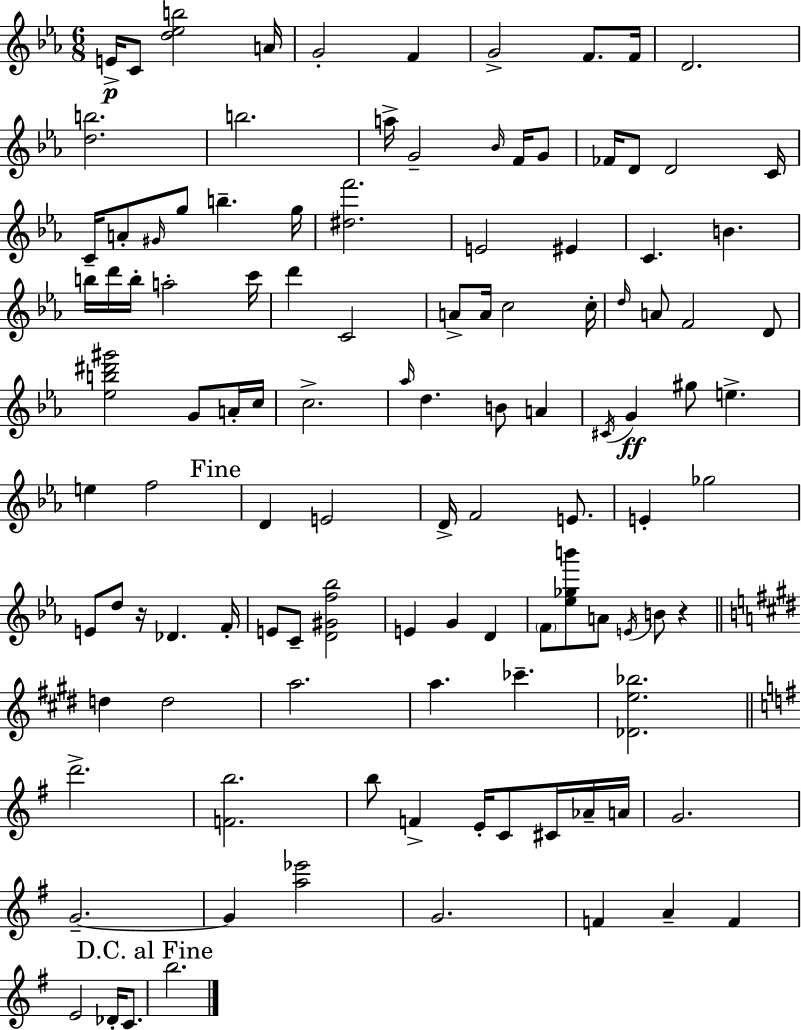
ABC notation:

X:1
T:
M:6/8
L:1/8
K:Eb
!p!!accent!=E/2 C [d_e=b]4 =A/2 | .G4 F2 | !accent!G4 F3/2 F/2 | D6 |
[d=b]6 | =b6 | !accent!=a/2 !tenuto!G4 {B/2} F/2 G | _F/2 D D4 C/2 |
!tenuto!C/2 .=A {^G/2} =g !tenuto!=b3 =g/2 | [^df']6 | =E4 ^E2 | C3 =B3 |
=b/2 d'/2 .=b/2 .=a4 c'/2 | d'2 C4 | !accent!=A =A/2 c4 .c/2 | {d/2} =A F4 D |
[e=b^d'^g']4 =G .=A/2 c/2 | !accent!c6 | {a/2} d3 =B =A2 | {/^C/2} !ff!G2 ^g !accent!=e3 |
=e2 f4 "^Fine"| D2 =E4 | !accent!D/2 F4 =E3/2 | .=E2 _g4 |
=E d z/2 _D3 .F/2 | =E !tenuto!C [D^Gfb]4 | =E2 G2 D2 | F [e_g=b'] =A {/=E/2} =B z2 ||
K:E
=d2 =d4 | a6 | a3 !tenuto!_c'3 | [_De_b]6 ||
K:Em
!accent!d'6 | [=Fb]6 | b !accent!=F2 .E/2 C ^C/2 !tenuto!_A/2 =A/2 | G6 |
!tenuto!G6- | G2 [a_e']4 | G6 | =F2 !tenuto!A2 =F2 |
E4 ._D/2 C3/2 | b6 "^D.C. al Fine"|]